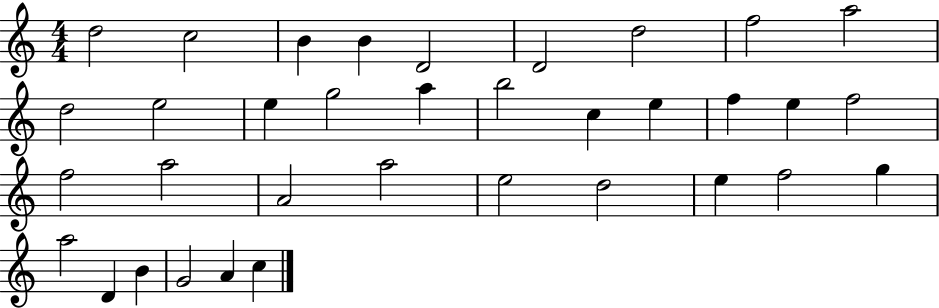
{
  \clef treble
  \numericTimeSignature
  \time 4/4
  \key c \major
  d''2 c''2 | b'4 b'4 d'2 | d'2 d''2 | f''2 a''2 | \break d''2 e''2 | e''4 g''2 a''4 | b''2 c''4 e''4 | f''4 e''4 f''2 | \break f''2 a''2 | a'2 a''2 | e''2 d''2 | e''4 f''2 g''4 | \break a''2 d'4 b'4 | g'2 a'4 c''4 | \bar "|."
}